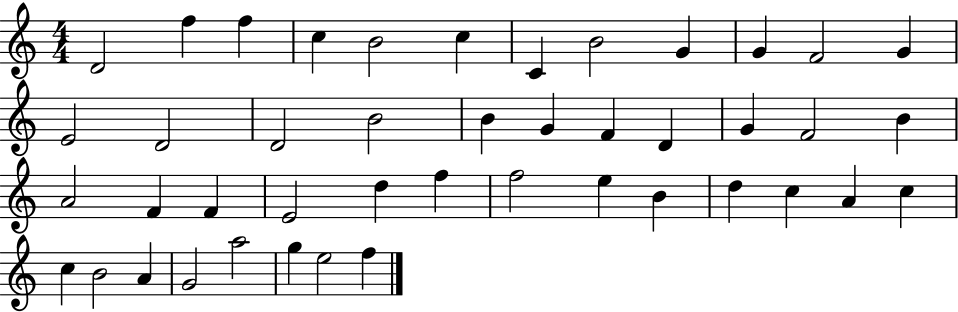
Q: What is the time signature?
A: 4/4